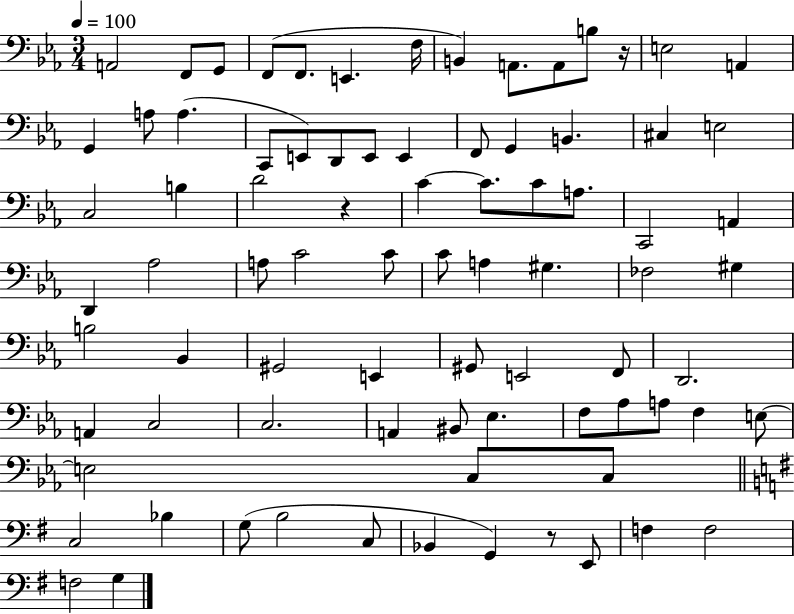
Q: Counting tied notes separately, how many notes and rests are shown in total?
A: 82